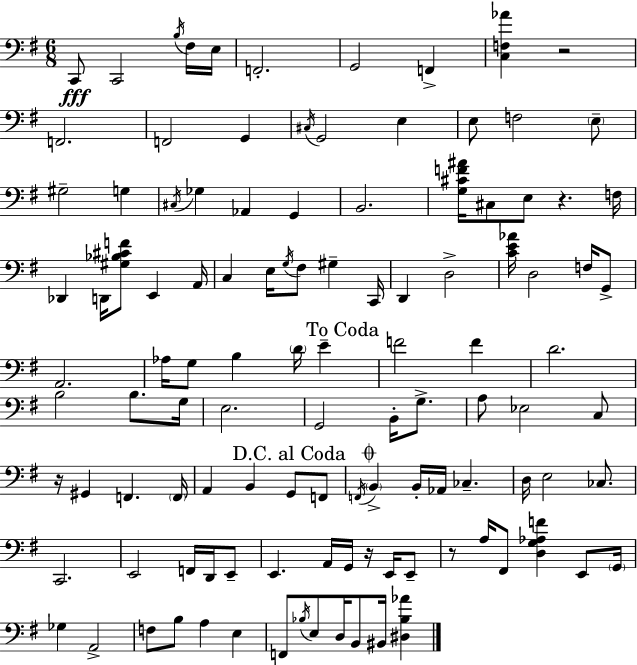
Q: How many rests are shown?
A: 5